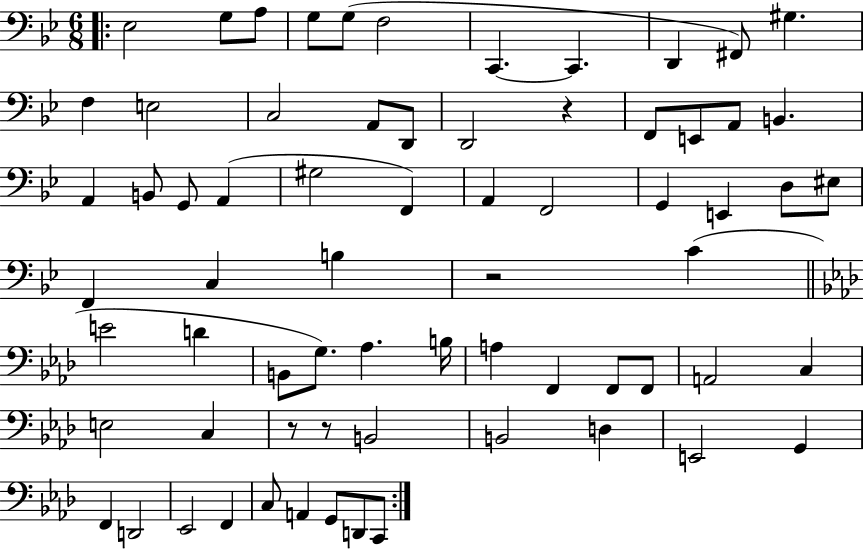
Eb3/h G3/e A3/e G3/e G3/e F3/h C2/q. C2/q. D2/q F#2/e G#3/q. F3/q E3/h C3/h A2/e D2/e D2/h R/q F2/e E2/e A2/e B2/q. A2/q B2/e G2/e A2/q G#3/h F2/q A2/q F2/h G2/q E2/q D3/e E#3/e F2/q C3/q B3/q R/h C4/q E4/h D4/q B2/e G3/e. Ab3/q. B3/s A3/q F2/q F2/e F2/e A2/h C3/q E3/h C3/q R/e R/e B2/h B2/h D3/q E2/h G2/q F2/q D2/h Eb2/h F2/q C3/e A2/q G2/e D2/e C2/e